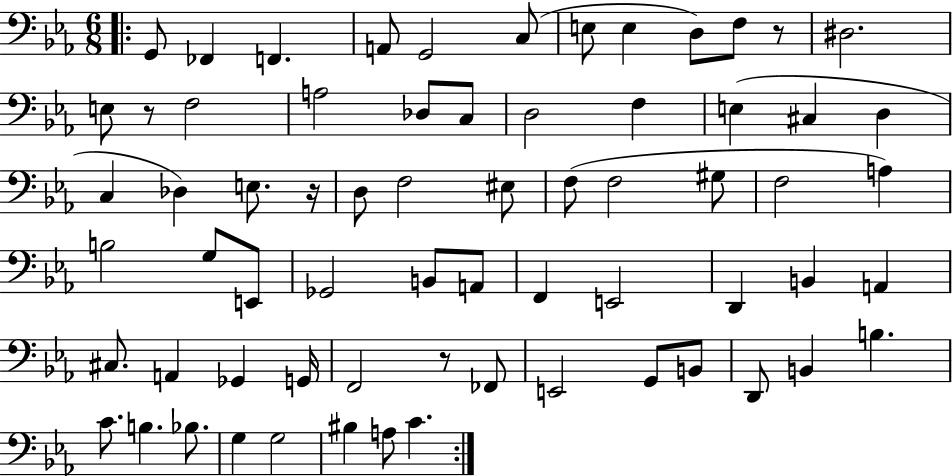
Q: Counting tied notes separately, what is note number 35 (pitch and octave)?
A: E2